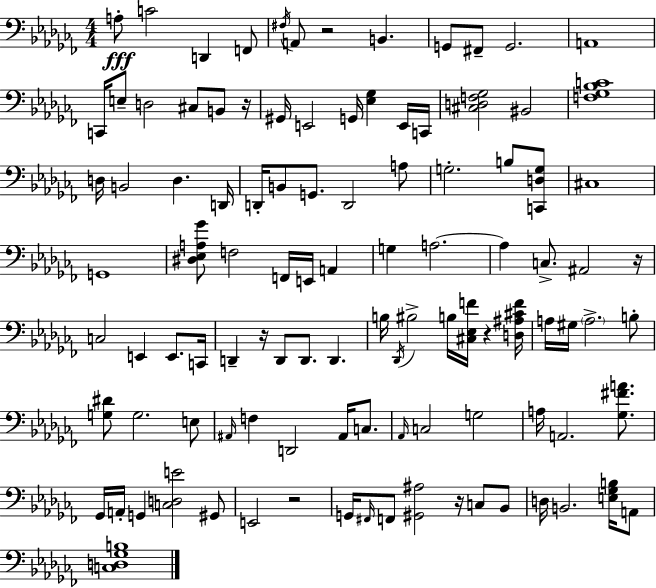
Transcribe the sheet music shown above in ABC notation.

X:1
T:
M:4/4
L:1/8
K:Abm clef=bass
!fff!.=A, =C4 =D,,2 =F,, | {/^F,/2} =A,, z4 =B,,3 | =G,, !tenuto!^F,, =G,,6 | =A,,8 |
=C,,/2 !tenuto!=E, =D,4 ^C, =B,, z/2 | ^G,,/2 =E,,4 =G,,/2 [_E,_G,]2 =E,,/2 =C,,/2 | [^C,=D,=F,G,]4 ^B,,4 | [=F,G,B,=C]8 |
=D,/2 =B,,4 =D,3 =D,,/2 | .=D,,/2 =B,, =G,,3/2 =D,,4 =A, | .=G,6 =B, [=C,,=D,=G,] | ^C,8 |
=G,,8 | [^D,E,=A,G] =F,4 =F,,/2 =E,,/2 =A,,2 | =G,2 =A,6- | =A,2 !accent!=C,3/2 ^A,,4 z/2 |
=C,4 =E,,2 =E,,3/2 =C,,/2 | !tenuto!=D,,2 z/2 =D,, =D,,3/2 =D,,3 | =B,/2 {/D,,/2} !accent!^B,4 =B,/2 [^C,E,=F]/2 z2 [=D,^A,^C=F]/2 | =A,/2 ^G,/2 !accent!=A,6 .=B, |
[=G,^D] =G,6 =E, | {^A,,/2} =F,2 =D,,4 ^A,,/2 =C,3/2 | {A,,/2} =C,4 =G,4 | =A,/2 =A,,6 [G,^F=A]3/2 |
G,,/2 .=A,,/2 =G,,2 [=C,=D,=E]4 ^G,, | =E,,4 z4 | =G,,/2 {^F,,/2} =F,, [^G,,^A,]4 z/2 =C, B,, | =D,/2 =B,,6 [=E,G,=B,]/2 =A,, |
[=C,=D,G,=B,]8 |]